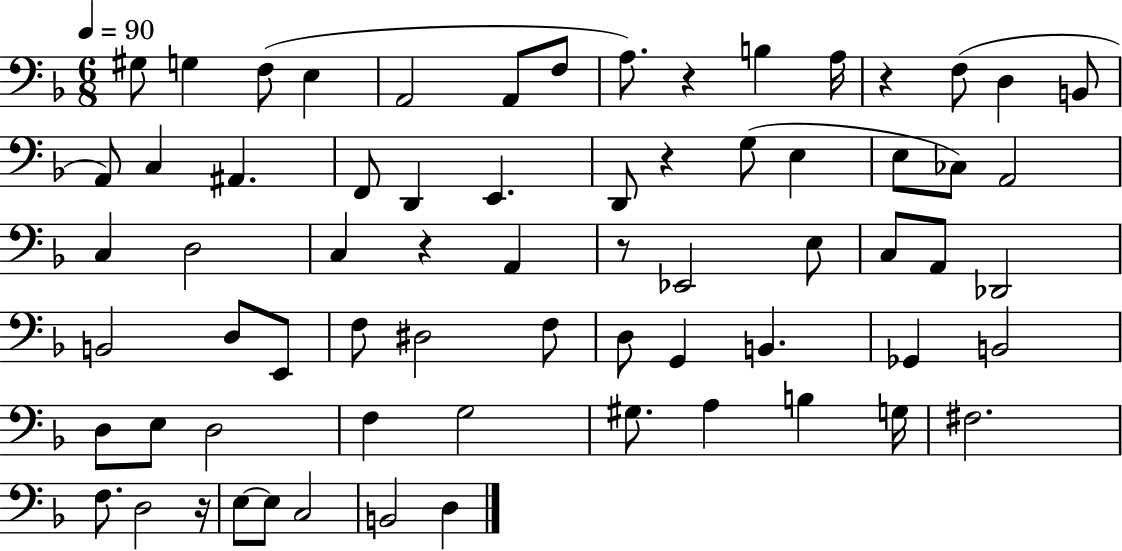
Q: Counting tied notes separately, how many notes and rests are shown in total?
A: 68